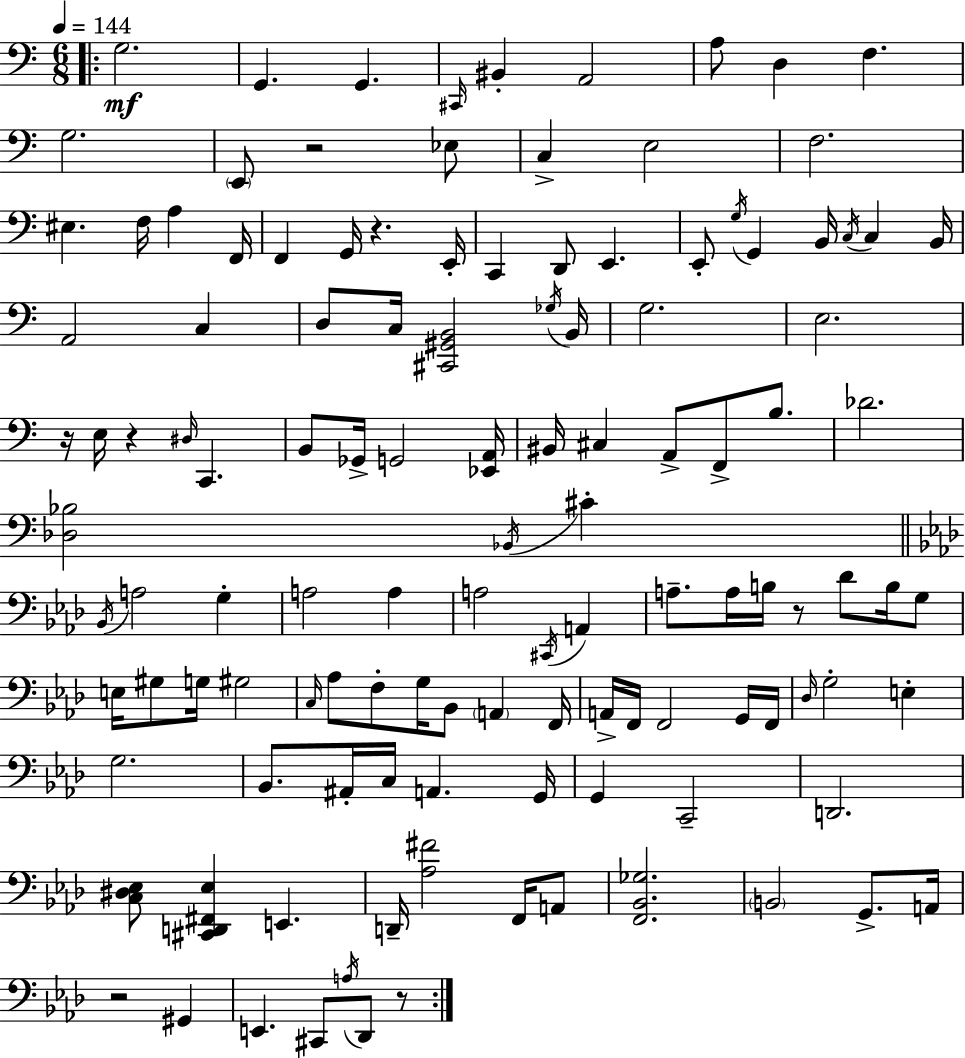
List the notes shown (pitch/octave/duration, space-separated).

G3/h. G2/q. G2/q. {C#2/s} B#2/q A2/h A3/e D3/q F3/q. G3/h. E2/e R/h Eb3/e C3/q E3/h F3/h. E#3/q. F3/s A3/q F2/s F2/q G2/s R/q. E2/s C2/q D2/e E2/q. E2/e {G3/s} G2/q B2/s {C3/s} C3/q B2/s A2/h C3/q D3/e C3/s [C#2,G#2,B2]/h {Gb3/s} B2/s G3/h. E3/h. R/s E3/s R/q {D#3/s} C2/q. B2/e Gb2/s G2/h [Eb2,A2]/s B#2/s C#3/q A2/e F2/e B3/e. Db4/h. [Db3,Bb3]/h {Bb2/s} C#4/q {Bb2/s} A3/h G3/q A3/h A3/q A3/h {C#2/s} A2/q A3/e. A3/s B3/s R/e Db4/e B3/s G3/e E3/s G#3/e G3/s G#3/h {C3/s} Ab3/e F3/e G3/s Bb2/e A2/q F2/s A2/s F2/s F2/h G2/s F2/s {Db3/s} G3/h E3/q G3/h. Bb2/e. A#2/s C3/s A2/q. G2/s G2/q C2/h D2/h. [C3,D#3,Eb3]/e [C#2,D2,F#2,Eb3]/q E2/q. D2/s [Ab3,F#4]/h F2/s A2/e [F2,Bb2,Gb3]/h. B2/h G2/e. A2/s R/h G#2/q E2/q. C#2/e {A3/s} Db2/e R/e